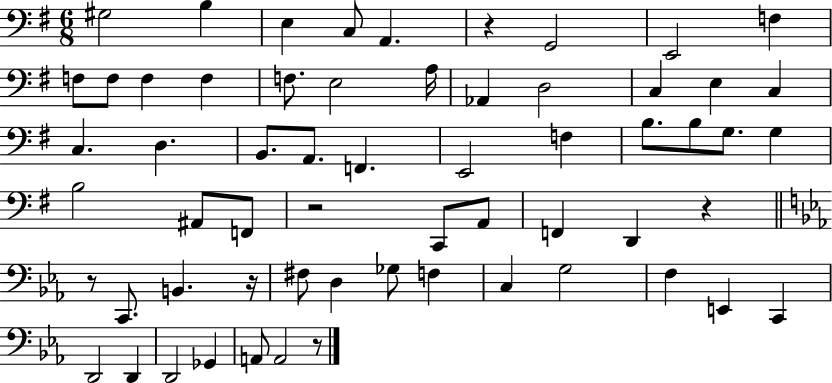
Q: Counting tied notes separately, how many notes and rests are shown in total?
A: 61